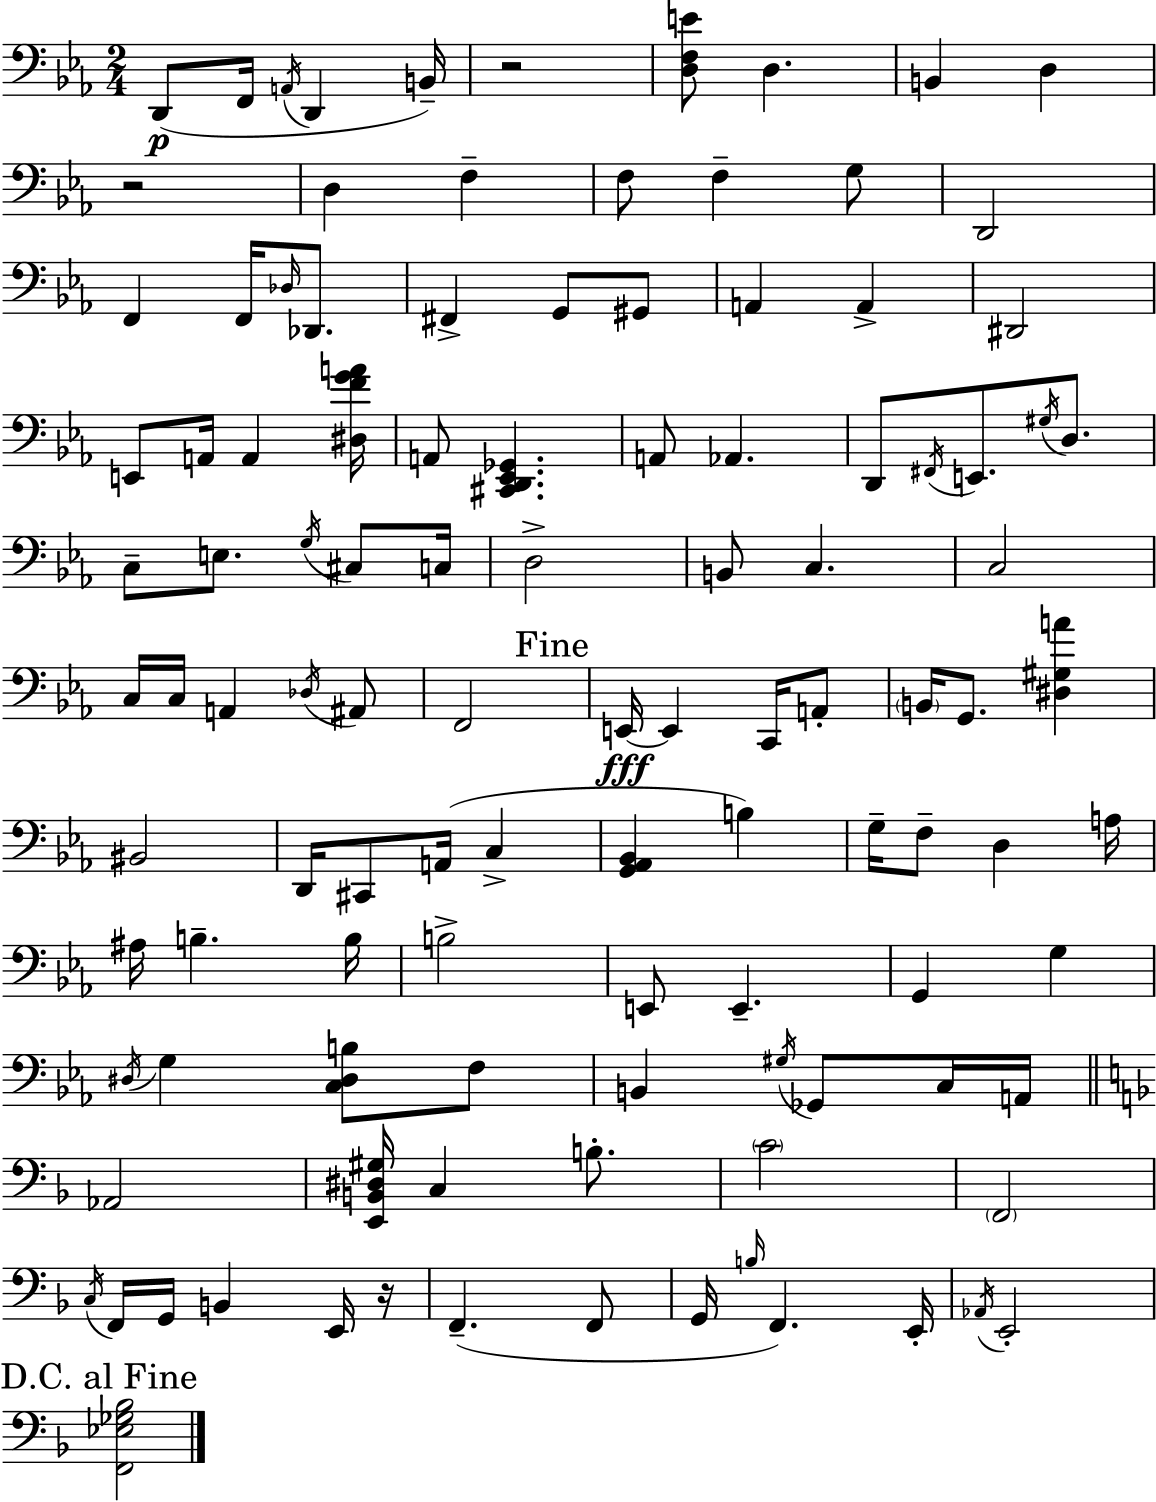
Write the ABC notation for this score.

X:1
T:
M:2/4
L:1/8
K:Eb clef=bass
(!p!D,, F,,/2 {/=A,,/2} D,,2 !tenuto!=B,,/2) | z4 | [D,F,=E] D,3 | =B,,2 D,2 |
z4 | D,2 !tenuto!F,2 | F, !tenuto!F,2 G, | D,,4 |
F,,2 F,,/2 {_D,/2} _D,,3/2 | !accent!^F,,2 G,, ^G,, | =A,,2 !accent!=A,,2 | ^D,,4 |
=E,, =A,,/2 =A,,2 [^D,FG=A]/2 | =A,, [^C,,D,,E,,_G,,]3 | =A,, _A,,3 | D,, {/^F,,/2} =E,,3/2 {/^G,/2} D,3/2 |
!tenuto!C, =E,3/2 {/G,/2} ^C, =C,/2 | !accent!D,4 | =B,, C,3 | C,4 |
C,/2 C,/2 =A,,2 {/_D,/2} ^A,, | F,,4 "^Fine"| !fff!=E,,/2- =E,,2 C,,/2 .=A,, | =B,,/2 G,,3/2 [^D,^G,=A]2 |
^B,,4 | D,,/2 ^C,, (=A,,/2 !accent!=C,2 | [G,,A,,B,,]2 =B,2) | !tenuto!G,/2 !tenuto!F, D,2 =A,/2 |
^A,/2 !tenuto!=B,3 =B,/2 | !accent!=B,4 | =E,, !tenuto!=E,,3 | G,,2 G,2 |
{/^D,/2} G,2 [C,^D,=B,] F, | =B,,2 {/^G,/2} _G,, C,/2 =A,,/2 ||
K:F clef=bass
_A,,4 | [E,,=B,,^D,^G,]/2 C,2 .=B,3/2 | C4 | F,,4 |
{/C,/2} F,,/2 G,,/2 =B,,2 E,,/2 z/2 | (!tenuto!F,,3 F,, | G,,/2 {=B,/2} F,,3) .E,,/2 | {/_A,,/2} .E,,4 |
[F,,_E,_G,B,]4 "^D.C. al Fine"|]